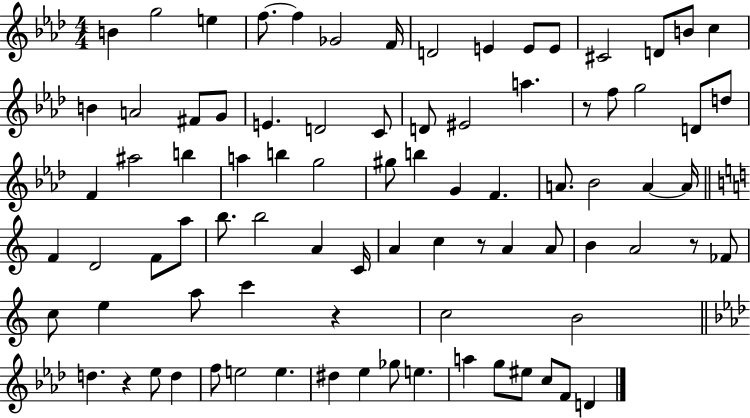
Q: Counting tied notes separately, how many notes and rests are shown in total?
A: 85